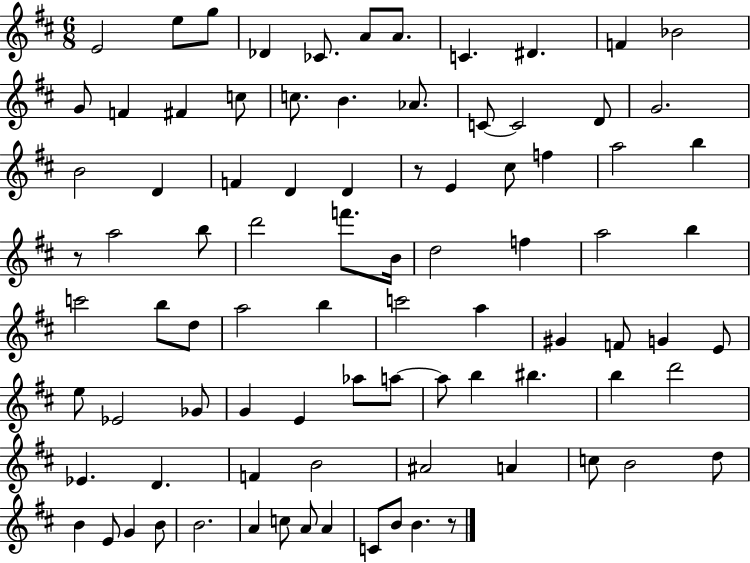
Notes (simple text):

E4/h E5/e G5/e Db4/q Cb4/e. A4/e A4/e. C4/q. D#4/q. F4/q Bb4/h G4/e F4/q F#4/q C5/e C5/e. B4/q. Ab4/e. C4/e C4/h D4/e G4/h. B4/h D4/q F4/q D4/q D4/q R/e E4/q C#5/e F5/q A5/h B5/q R/e A5/h B5/e D6/h F6/e. B4/s D5/h F5/q A5/h B5/q C6/h B5/e D5/e A5/h B5/q C6/h A5/q G#4/q F4/e G4/q E4/e E5/e Eb4/h Gb4/e G4/q E4/q Ab5/e A5/e A5/e B5/q B#5/q. B5/q D6/h Eb4/q. D4/q. F4/q B4/h A#4/h A4/q C5/e B4/h D5/e B4/q E4/e G4/q B4/e B4/h. A4/q C5/e A4/e A4/q C4/e B4/e B4/q. R/e